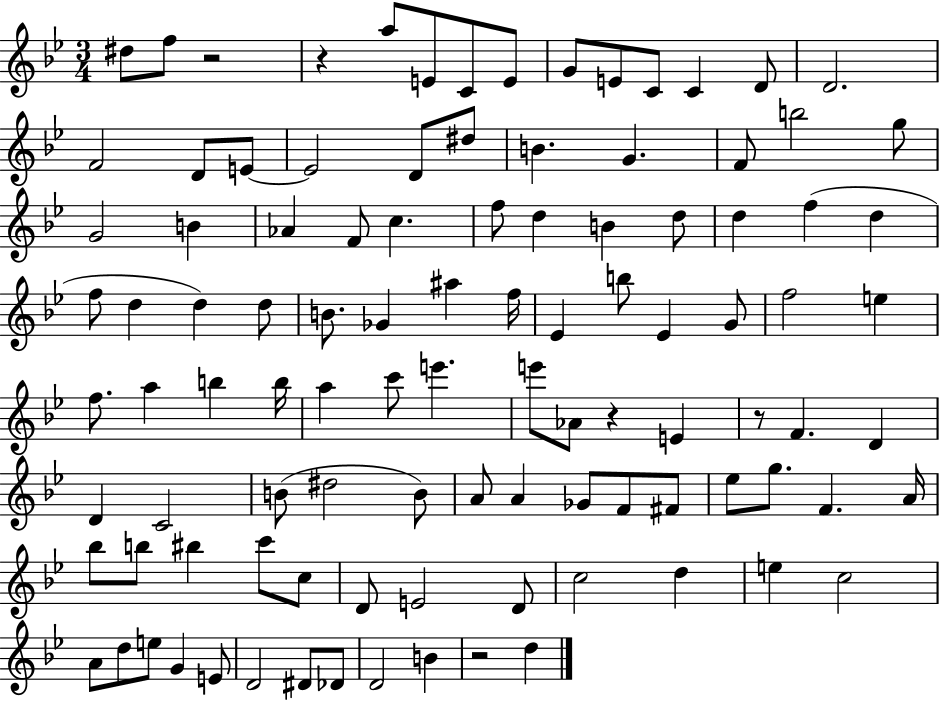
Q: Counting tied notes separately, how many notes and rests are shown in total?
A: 103